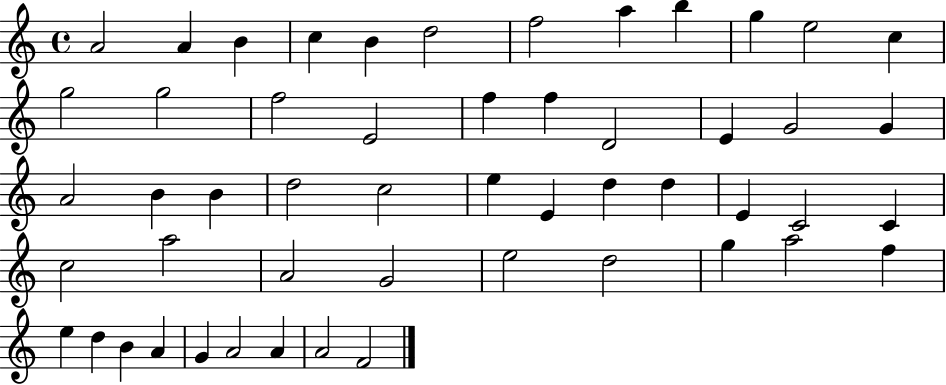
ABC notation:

X:1
T:
M:C
L:1/8
K:C
A4 A2 B2 | c2 B2 d4 | f4 a2 b2 | g2 e4 c2 |
g4 g4 | f4 E4 | f2 f2 D4 | E2 G4 G2 |
A4 B2 B2 | d4 c4 | e2 E2 d2 d2 | E2 C4 C2 |
c4 a4 | A4 G4 | e4 d4 | g2 a4 f2 |
e2 d2 B2 A2 | G2 A4 A2 | A4 F4 |]